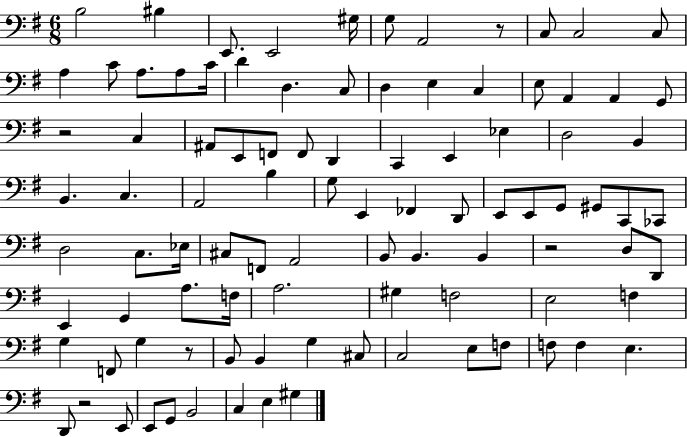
X:1
T:
M:6/8
L:1/8
K:G clef=bass
B,4 ^B,2 | E,,3/2 E,,4 ^G,/2 | G, A,,4 z | C, C,4 C, |
A,2 C A,3/2 A, C/2 | D2 D,3 C, | D,2 E,2 C,2 | E, A,,2 A,,2 G,, |
z4 C,2 | ^A,, E,, =F,, =F,, D,,2 | C,,2 E,,2 _E,2 | D,4 B,,2 |
B,,3 C,3 | A,,4 B,2 | G, E,,2 _F,,2 D,, | E,, E,, G,, ^G,, C,, _C,, |
D,4 C,3/2 _E,/2 | ^C, =F,, A,,4 | B,, B,,3 B,,2 | z4 D, D,, |
E,,2 G,,2 A,3/2 =F,/2 | A,6 | ^G,2 =F,4 | E,4 =F,2 |
G,2 =F,, G,2 z | B,, B,,2 G,2 ^C, | C,4 E, =F, | =F, =F,2 E,3 |
D,, z4 E,, | E,, G,, B,,4 | C,2 E,2 ^G,2 |]